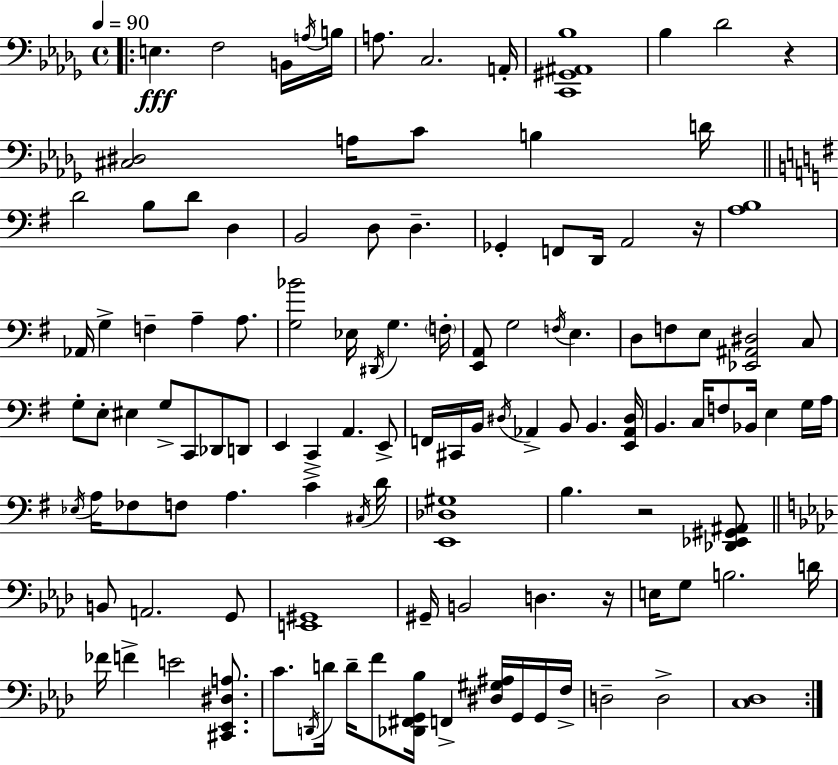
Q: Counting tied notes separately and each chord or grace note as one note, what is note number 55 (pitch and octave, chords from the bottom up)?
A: E2